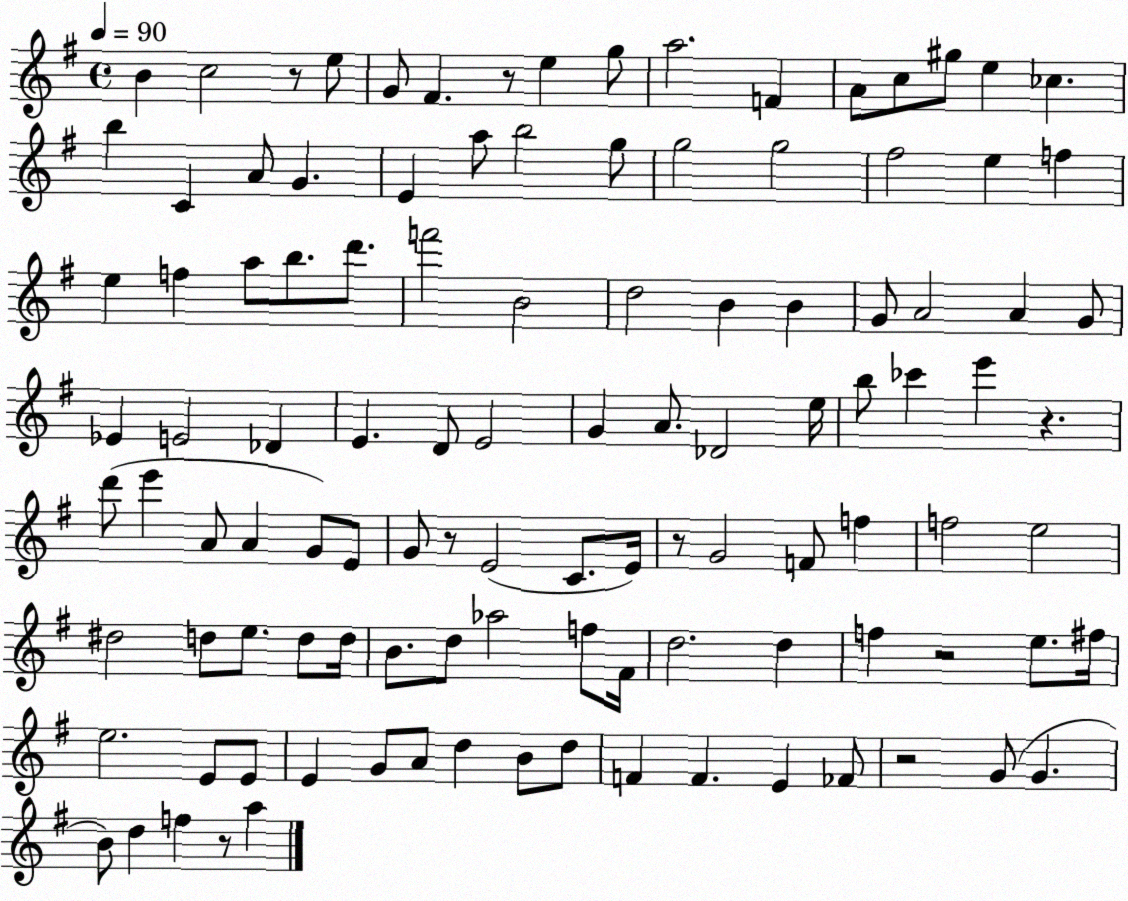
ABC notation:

X:1
T:
M:C
L:1/8
Q:1/4=90
K:G
B2 c4 z e | G F3 z e2 g | a6 =F2 | A c ^g e2 _c3 |
b2 C2 A G3 | E2 a b4 g | g4 g4 | f4 e2 =f2 |
e2 =f2 a b3/2 d'3/2 | =f'4 B4 | d4 B2 B2 | G A4 A2 G |
_E2 =E4 _D2 | E3 D E4 | G2 A3/2 _D4 e/2 | b _c'2 e'2 z3 |
(d' e'2 A A2 G) E | G z (E4 C3/2 E/2) | z G4 =F =f2 | =f4 e4 |
^d4 =d e3/2 =d =d/2 | B3/2 d _a4 =f ^F/2 | d6 d2 | =f2 z4 e3/2 ^f/2 |
e6 E E | E2 G A d2 B d | =F2 =F3 E2 _F | z4 (G G3 |
B) d2 =f2 z a2 |]